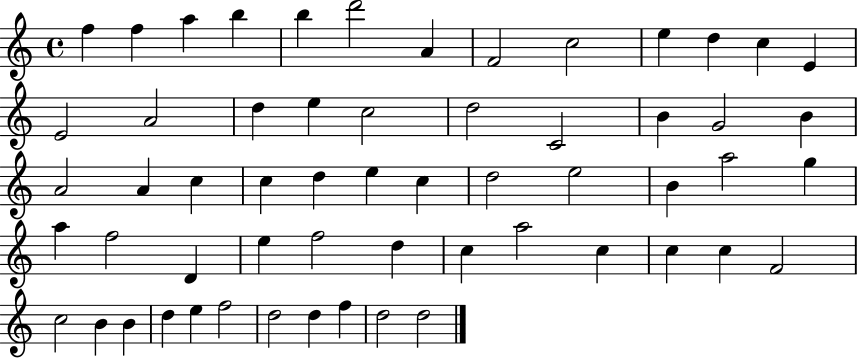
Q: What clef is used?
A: treble